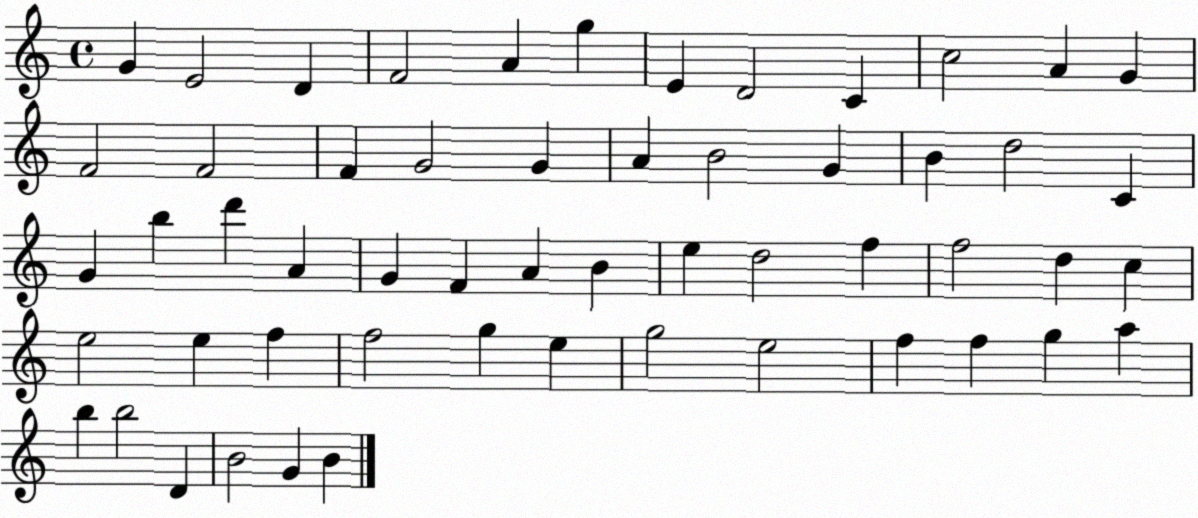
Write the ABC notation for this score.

X:1
T:
M:C
L:1/8
K:C
G2 E4 D2 | F4 A2 g2 | E2 D4 C2 | c4 A2 G2 |
F4 F4 | F2 G4 G2 | A2 B4 G2 | B2 d4 C2 |
G2 b2 d'2 A2 | G2 F2 A2 B2 | e2 d4 f2 | f4 d2 c2 |
e4 e2 f2 | f4 g2 e2 | g4 e4 | f2 f2 g2 a2 |
b2 b4 D2 | B4 G2 B2 |]